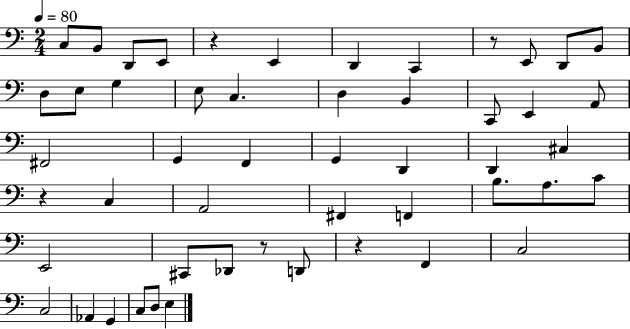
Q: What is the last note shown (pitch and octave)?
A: E3